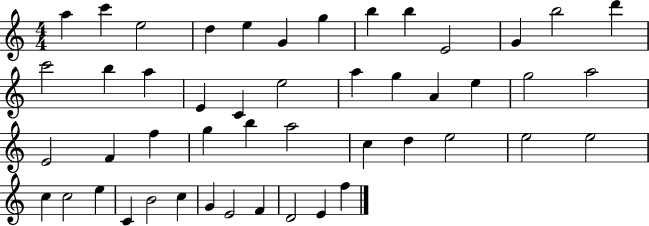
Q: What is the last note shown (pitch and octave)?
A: F5